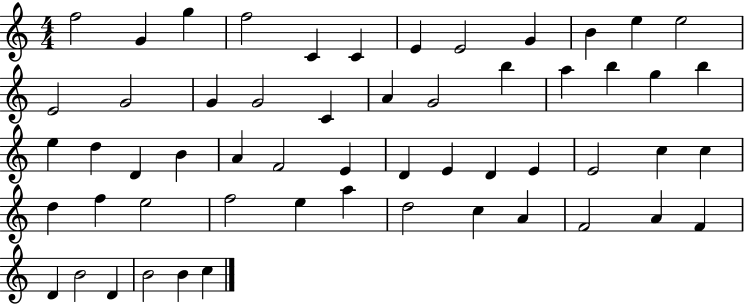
F5/h G4/q G5/q F5/h C4/q C4/q E4/q E4/h G4/q B4/q E5/q E5/h E4/h G4/h G4/q G4/h C4/q A4/q G4/h B5/q A5/q B5/q G5/q B5/q E5/q D5/q D4/q B4/q A4/q F4/h E4/q D4/q E4/q D4/q E4/q E4/h C5/q C5/q D5/q F5/q E5/h F5/h E5/q A5/q D5/h C5/q A4/q F4/h A4/q F4/q D4/q B4/h D4/q B4/h B4/q C5/q